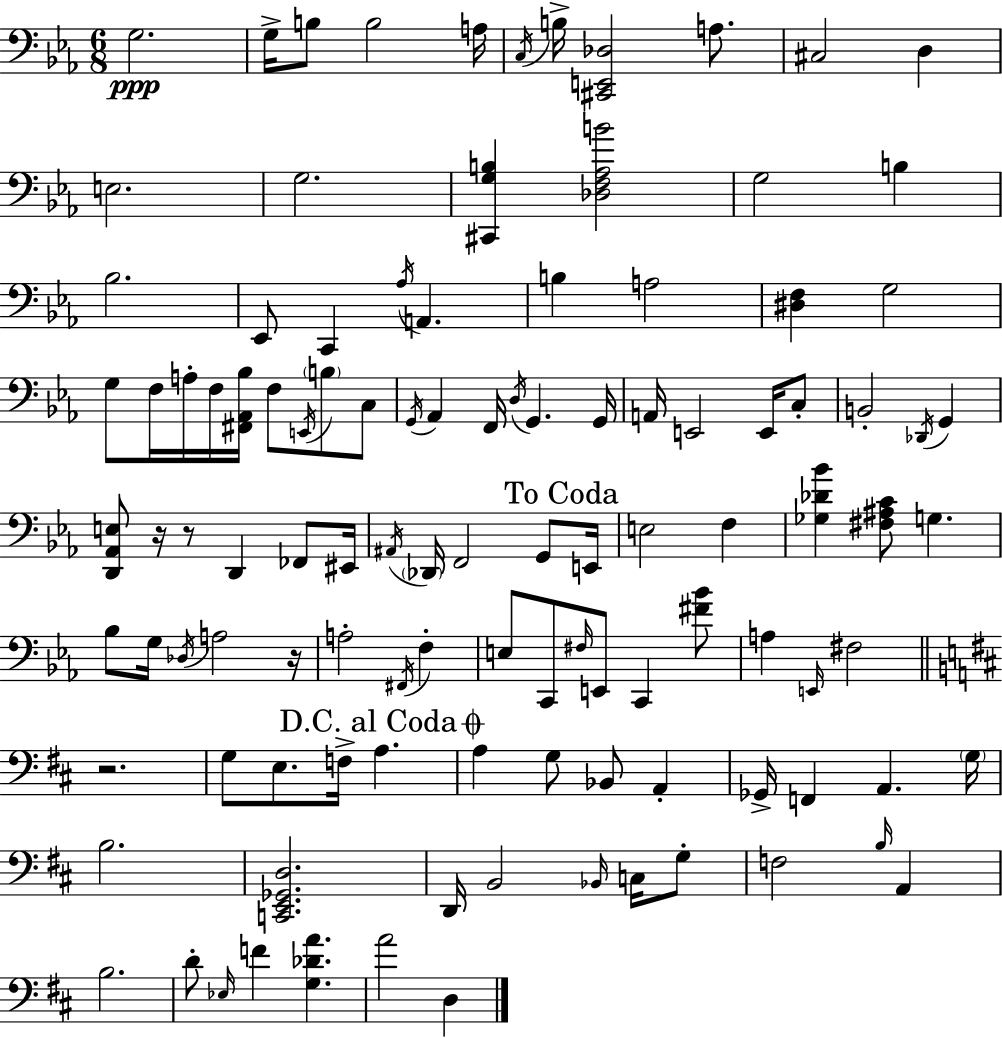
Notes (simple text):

G3/h. G3/s B3/e B3/h A3/s {C3/s} B3/s [C#2,E2,Db3]/h A3/e. C#3/h D3/q E3/h. G3/h. [C#2,G3,B3]/q [Db3,F3,Ab3,B4]/h G3/h B3/q Bb3/h. Eb2/e C2/q {Ab3/s} A2/q. B3/q A3/h [D#3,F3]/q G3/h G3/e F3/s A3/s F3/s [F#2,Ab2,Bb3]/s F3/e {E2/s} B3/e C3/e {G2/s} Ab2/q F2/s {D3/s} G2/q. G2/s A2/s E2/h E2/s C3/e B2/h {Db2/s} G2/q [D2,Ab2,E3]/e R/s R/e D2/q Fb2/e E#2/s {A#2/s} Db2/s F2/h G2/e E2/s E3/h F3/q [Gb3,Db4,Bb4]/q [F#3,A#3,C4]/e G3/q. Bb3/e G3/s {Db3/s} A3/h R/s A3/h {F#2/s} F3/q E3/e C2/e {F#3/s} E2/e C2/q [F#4,Bb4]/e A3/q {E2/s} F#3/h R/h. G3/e E3/e. F3/s A3/q. A3/q G3/e Bb2/e A2/q Gb2/s F2/q A2/q. G3/s B3/h. [C2,E2,Gb2,D3]/h. D2/s B2/h {Bb2/s} C3/s G3/e F3/h {B3/s} A2/q B3/h. D4/e {Eb3/s} F4/q [G3,Db4,A4]/q. A4/h D3/q